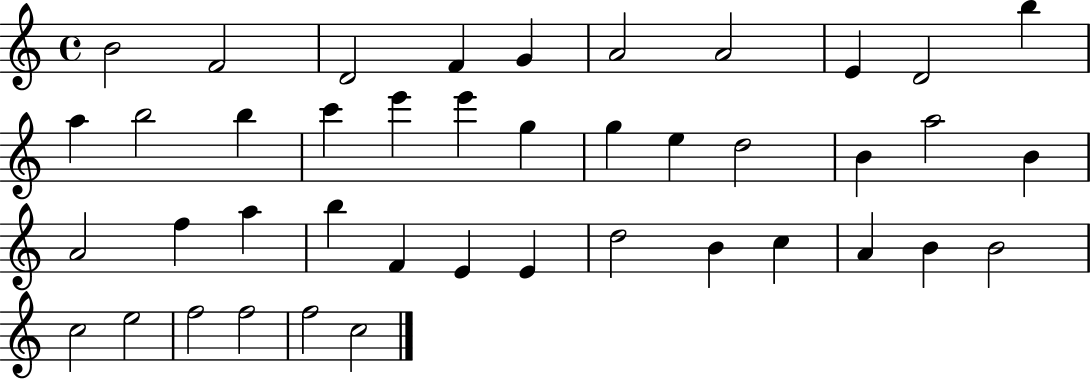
X:1
T:
M:C
L:1/8
K:C
B4 F4 | D4 F2 G2 | A4 A4 | E2 D4 b2 |
a2 b4 b2 | c'2 e'2 e'2 g2 | g2 e2 d4 | B2 a4 B2 |
A4 f2 a2 | b2 F2 E2 E2 | d4 B2 c2 | A2 B2 B4 |
c4 e4 | f4 f4 | f4 c4 |]